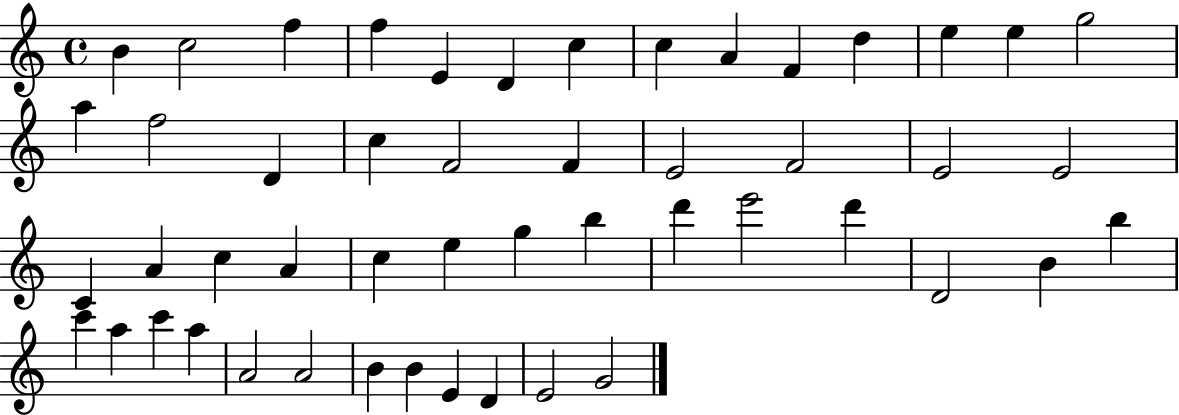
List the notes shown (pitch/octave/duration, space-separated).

B4/q C5/h F5/q F5/q E4/q D4/q C5/q C5/q A4/q F4/q D5/q E5/q E5/q G5/h A5/q F5/h D4/q C5/q F4/h F4/q E4/h F4/h E4/h E4/h C4/q A4/q C5/q A4/q C5/q E5/q G5/q B5/q D6/q E6/h D6/q D4/h B4/q B5/q C6/q A5/q C6/q A5/q A4/h A4/h B4/q B4/q E4/q D4/q E4/h G4/h